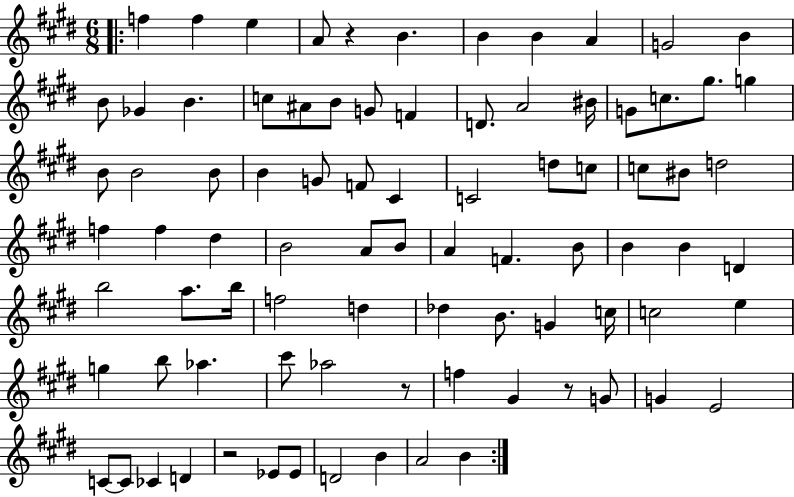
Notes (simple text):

F5/q F5/q E5/q A4/e R/q B4/q. B4/q B4/q A4/q G4/h B4/q B4/e Gb4/q B4/q. C5/e A#4/e B4/e G4/e F4/q D4/e. A4/h B#4/s G4/e C5/e. G#5/e. G5/q B4/e B4/h B4/e B4/q G4/e F4/e C#4/q C4/h D5/e C5/e C5/e B#4/e D5/h F5/q F5/q D#5/q B4/h A4/e B4/e A4/q F4/q. B4/e B4/q B4/q D4/q B5/h A5/e. B5/s F5/h D5/q Db5/q B4/e. G4/q C5/s C5/h E5/q G5/q B5/e Ab5/q. C#6/e Ab5/h R/e F5/q G#4/q R/e G4/e G4/q E4/h C4/e C4/e Cb4/q D4/q R/h Eb4/e Eb4/e D4/h B4/q A4/h B4/q